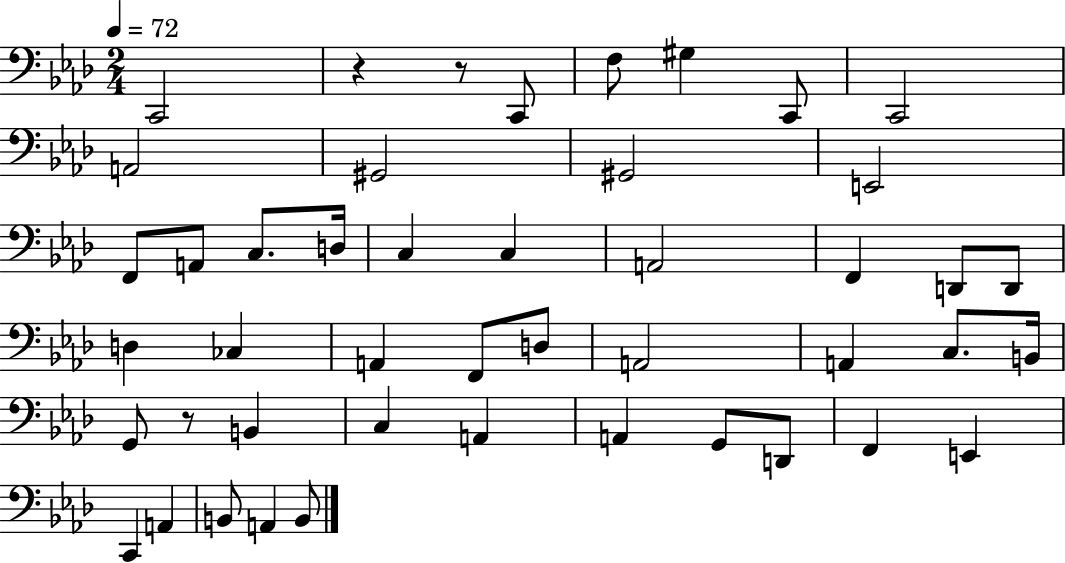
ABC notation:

X:1
T:
M:2/4
L:1/8
Q:1/4=72
K:Ab clef=bass
C,,4 | z2 z C,, | F, ^G,2 C,, | C,,4 |
=A,,4 | ^G,,4 | ^G,,4 | =E,,4 |
F,, =A,, C,3/2 =D,/2 | C,2 C,2 | =A,,4 | F,,2 =D,, =D,, |
=D,2 _C,2 | =A,,2 F,, =D, | =A,,4 | =A,,2 C,3/2 =B,,/2 |
G,, z =B,,2 | C,2 =A,,2 | =A,,2 G,, =D,, | F,,2 =E,,2 |
C,,2 =A,,2 | =B,, =A,,2 =B,, |]